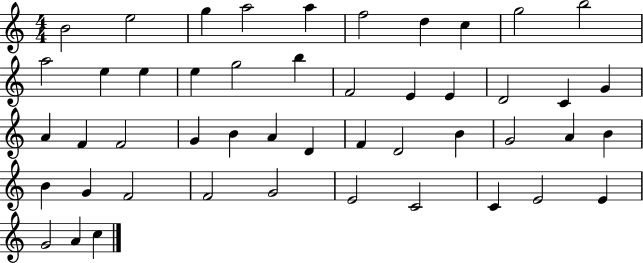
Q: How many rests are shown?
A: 0